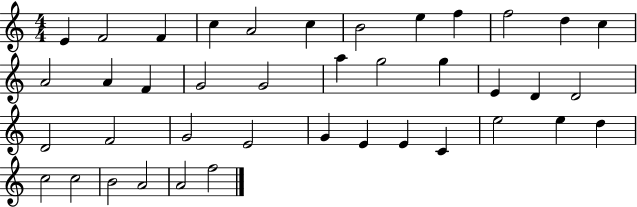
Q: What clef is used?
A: treble